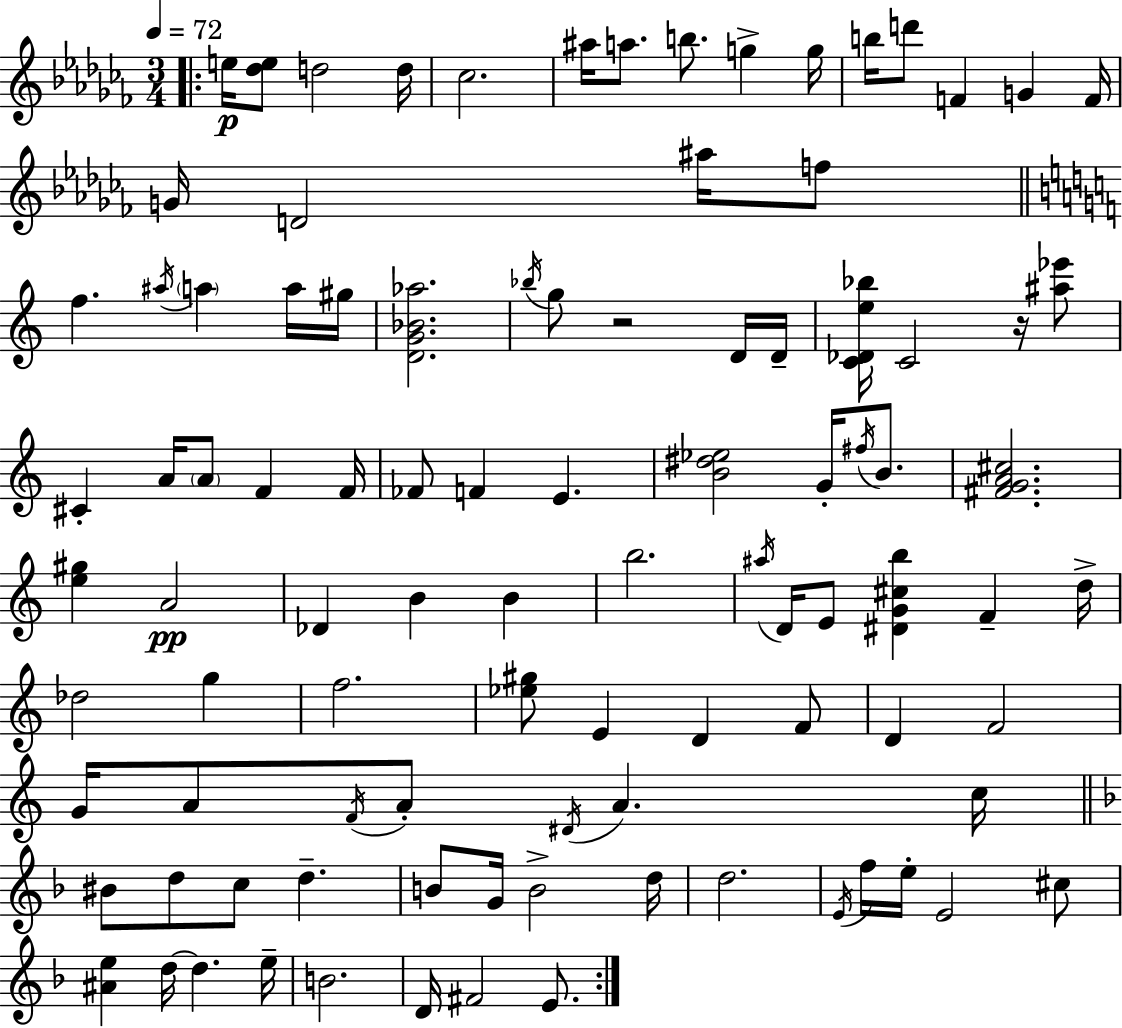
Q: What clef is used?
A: treble